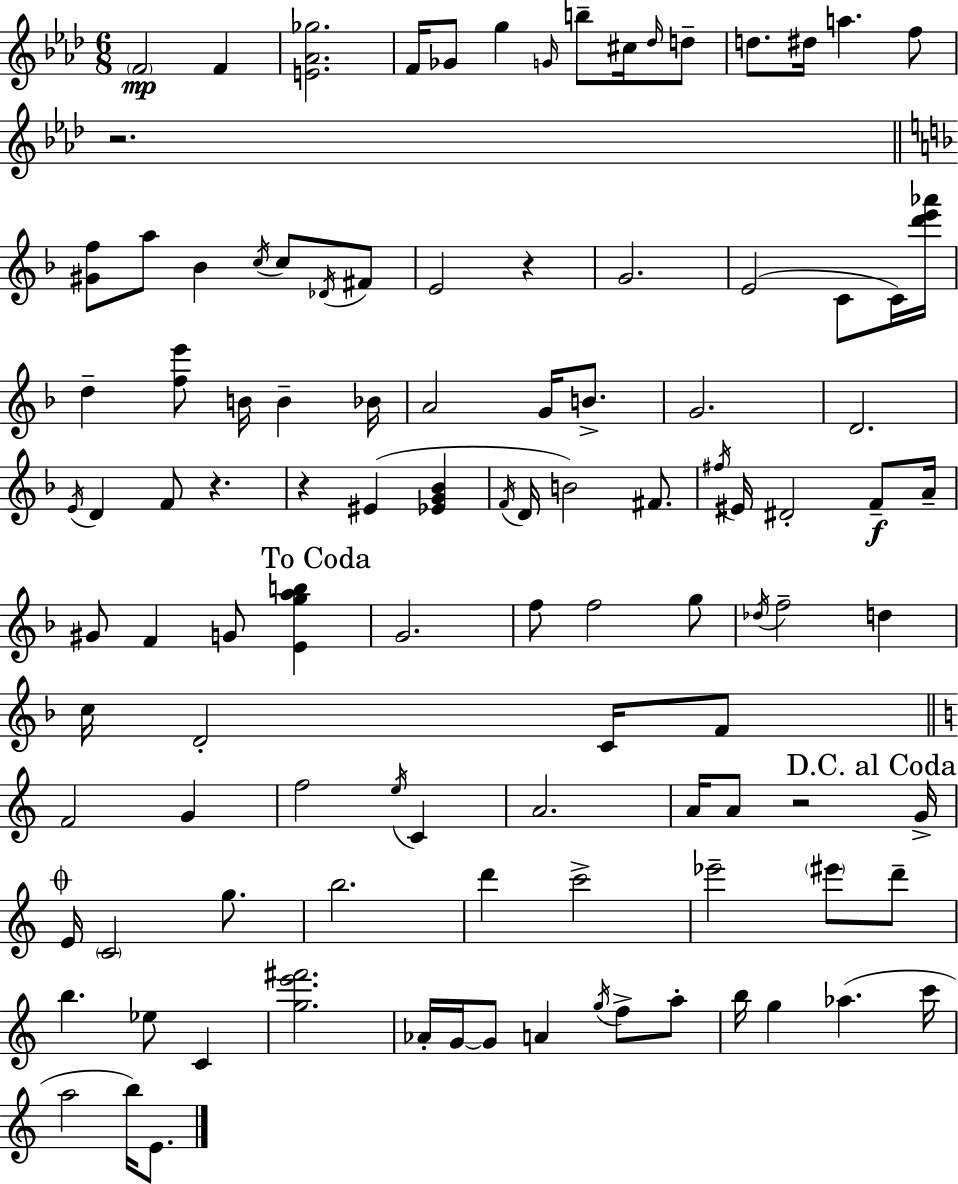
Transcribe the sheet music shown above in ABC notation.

X:1
T:
M:6/8
L:1/8
K:Ab
!mp!F4 F2 | [=EA_g]6 | F/2 _G =g2 {=G/2} !tenuto!=b ^c/2 {d/2} !tenuto!=d | =d3/2 ^d/2 =a3 f |
z6 ||
K:F
[^Gf] a B2 {/c/2} c {/_D/2} ^F | E4 z2 | G6 | (E4 C C/2) [d'e'_a']/2 |
!tenuto!d2 [fe'] =B/2 !tenuto!=B2 _B/2 | A4 G/2 !accent!=B3/2 | G6 | D6 |
{/E/2} D2 F z3 | z2 (^E2 [_EGB]2 | {/F/2} D/2 =B4) ^F3/2 | {/^f/2} ^E/2 .^D4 !f!!tenuto!=F !tenuto!A/2 |
^G F2 =G [E=ga=b]2 "^To Coda"| G6 | f f4 g | {/_d/2} !tenuto!f4 =d2 |
c/2 .D4 C/2 F ||
K:C
F4 G2 | f4 {/e/2} C2 | A6 | A/2 A z4 !accent!G/2 "^D.C. al Coda"|
!coda!E/2 C4 g3/2 | b6 | d'2 !accent!c'4 | !tenuto!_e'4 ^e' !tenuto!d' |
b3 _e C2 | [ge'^f']6 | ._A/2 G/2- G =A2 {/g/2} !accent!f .=a | b/2 g2 (_a3 c'/2 |
a4 b/2) E3/2 |]